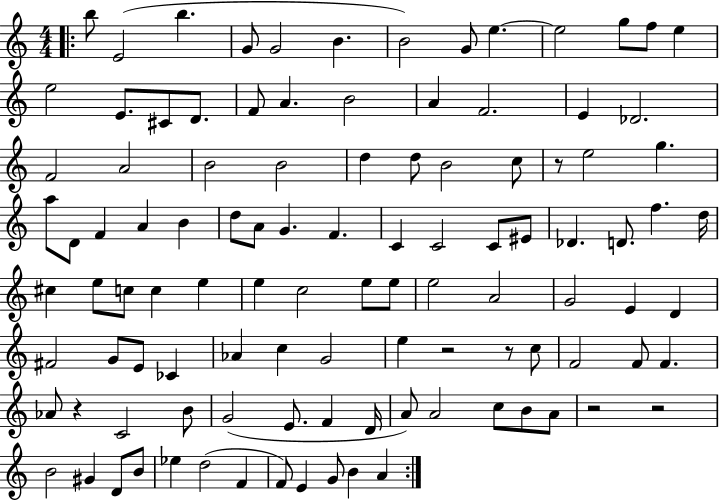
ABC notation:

X:1
T:
M:4/4
L:1/8
K:C
|: b (E4 b3 | G G4 B3 | B4) G e3- | e4 g f e2 |
e4 E3/2 ^C D3/2 | F A3 B4 | A2 F6 | E2 _D6 |
F4 A4 | B4 B4 | d2 d B4 c | z e4 g3 |
a D F2 A2 B2 | d A G3 F3 | C2 C4 C ^E | _D3 =D3/2 f3 =d/2 |
^c2 e =c =c2 e2 | e2 c4 e e | e4 A4 | G4 E2 D2 |
^F4 G E _C2 | _A2 c2 G4 | e2 z4 z c | F4 F F3 |
_A z2 C4 B | (G4 E3/2 F2 D/2 | A) A4 c B A | z4 z4 |
B4 ^G2 D B | _e2 (d4 F2 | F) E2 G B2 A2 :|